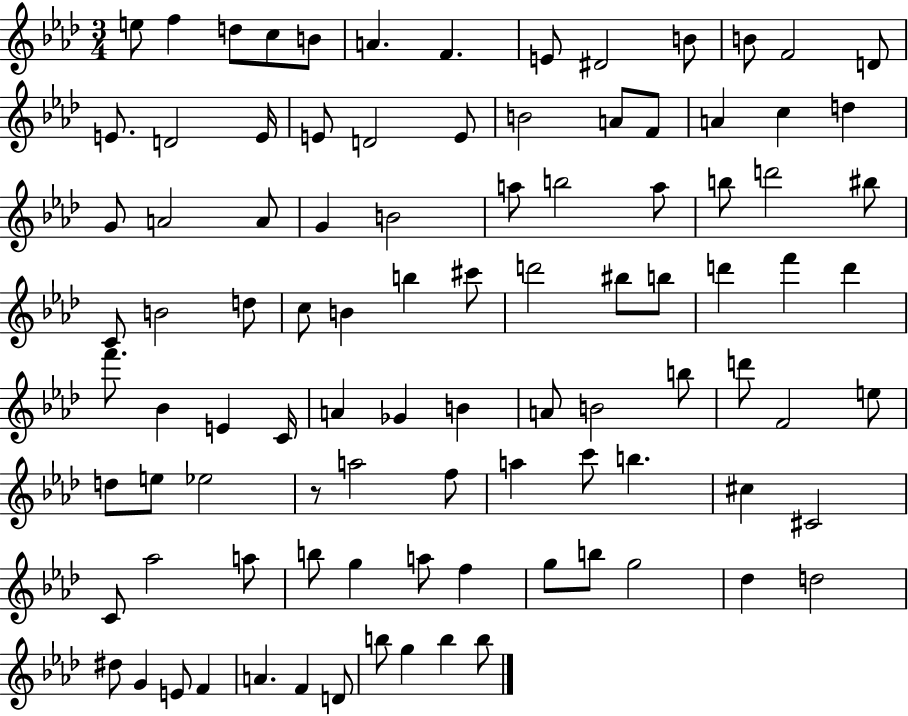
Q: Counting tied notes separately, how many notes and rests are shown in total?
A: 96